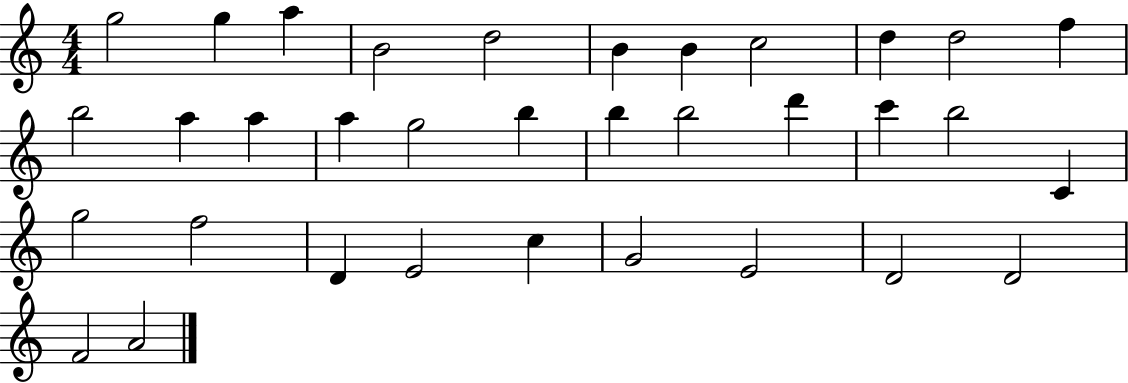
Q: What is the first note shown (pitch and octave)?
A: G5